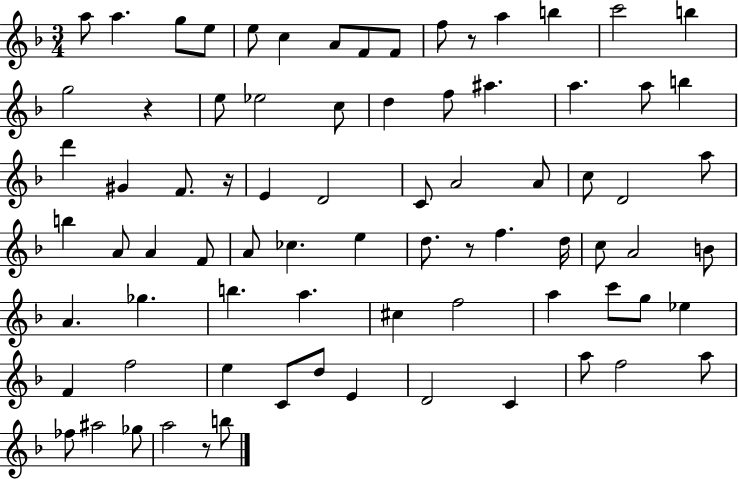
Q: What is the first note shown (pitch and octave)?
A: A5